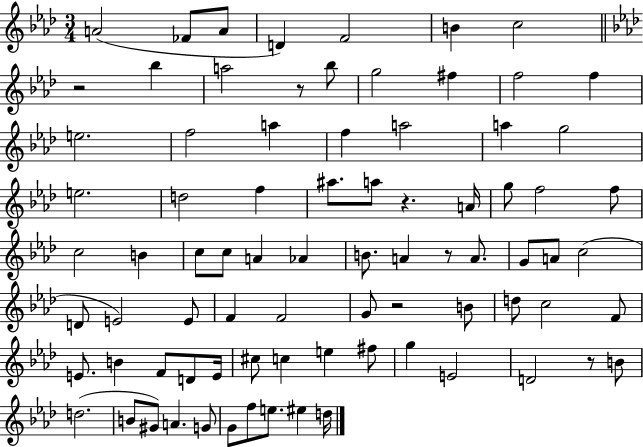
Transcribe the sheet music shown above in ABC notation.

X:1
T:
M:3/4
L:1/8
K:Ab
(=A4 _F =A | =D2) F4 | =B2 c4 ||
K:Ab
z4 b2 | =a4 z b | g4 ^f2 | f4 f2 |
=e6 | f4 =a2 | f2 =a4 | =a2 g4 |
=e6 | =d4 f2 | ^a3/2 =a z3 =A/2 | g f4 f |
c4 =B2 | c c =A2 _A2 | =B3/2 =A2 z =A3/2 | G =A (c4 |
=D =E4) =E | F2 F4 | G z4 =B | =d c4 F |
=E3/2 =B2 F =D =E/2 | ^c =c2 =e2 ^f | g2 =E4 | =D4 z =B |
(=d6 | =B ^G) =A3 =G | G f =e3/2 ^e2 =d/2 |]